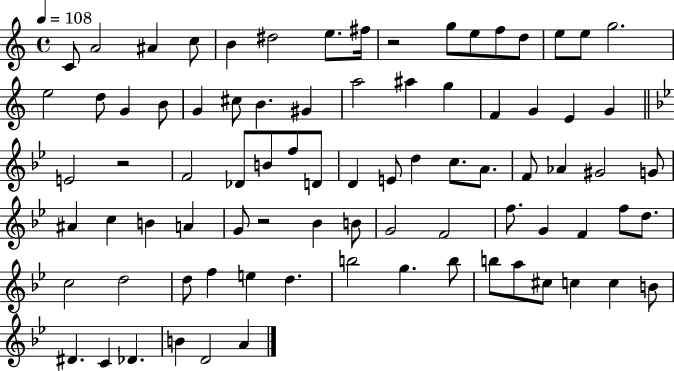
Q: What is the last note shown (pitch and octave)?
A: A4